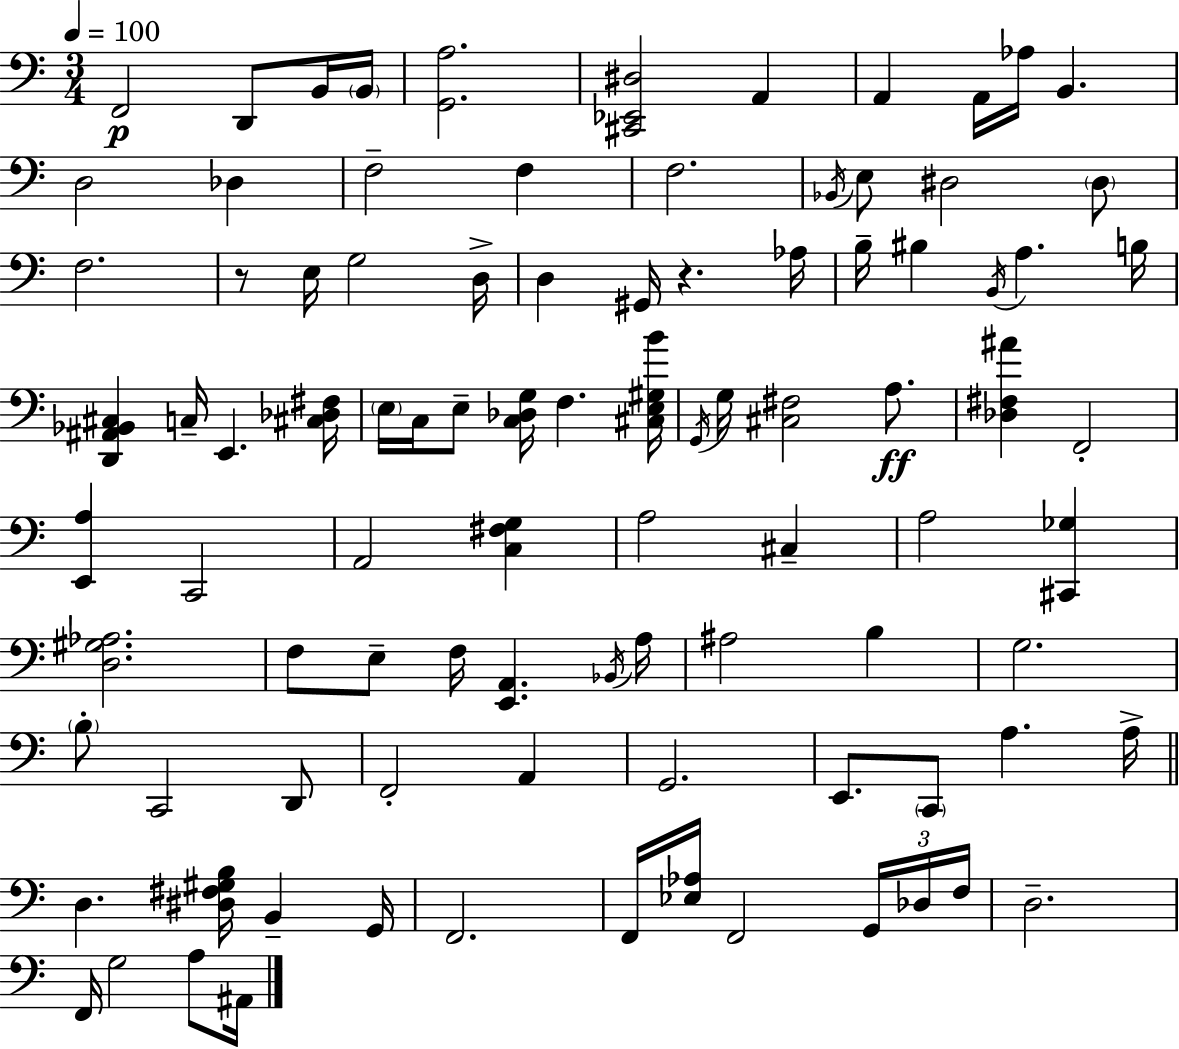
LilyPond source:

{
  \clef bass
  \numericTimeSignature
  \time 3/4
  \key c \major
  \tempo 4 = 100
  f,2\p d,8 b,16 \parenthesize b,16 | <g, a>2. | <cis, ees, dis>2 a,4 | a,4 a,16 aes16 b,4. | \break d2 des4 | f2-- f4 | f2. | \acciaccatura { bes,16 } e8 dis2 \parenthesize dis8 | \break f2. | r8 e16 g2 d16-> | d4 gis,16 r4. aes16 | b16-- bis4 \acciaccatura { b,16 } a4. b16 | \break <d, ais, bes, cis>4 c16-- e,4. <cis des fis>16 | \parenthesize e16 c16 e8-- <c des g>16 f4. <cis e gis b'>16 | \acciaccatura { g,16 } g16 <cis fis>2 a8.\ff | <des fis ais'>4 f,2-. | \break <e, a>4 c,2 | a,2 <c fis g>4 | a2 cis4-- | a2 <cis, ges>4 | \break <d gis aes>2. | f8 e8-- f16 <e, a,>4. \acciaccatura { bes,16 } a16 | ais2 b4 | g2. | \break \parenthesize b8-. c,2 d,8 | f,2-. a,4 | g,2. | e,8. \parenthesize c,8 a4. a16-> | \break \bar "||" \break \key c \major d4. <dis fis gis b>16 b,4-- g,16 | f,2. | f,16 <ees aes>16 f,2 \tuplet 3/2 { g,16 des16 f16 } | d2.-- | \break f,16 g2 a8 ais,16 | \bar "|."
}